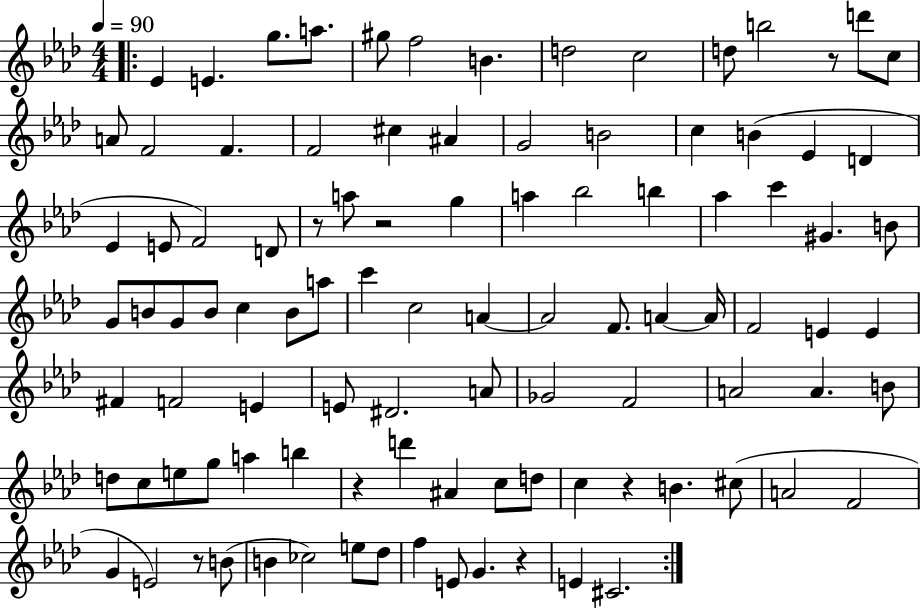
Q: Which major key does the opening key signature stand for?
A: Ab major